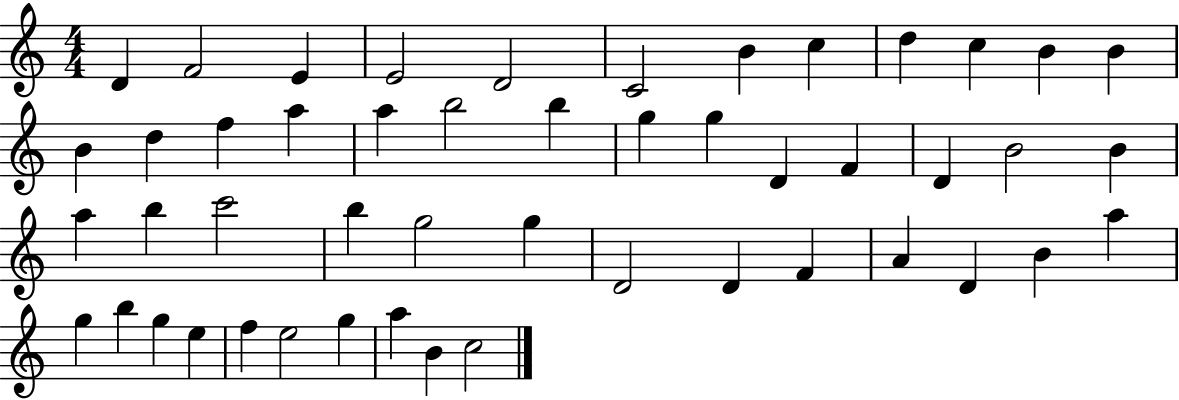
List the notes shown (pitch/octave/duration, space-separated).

D4/q F4/h E4/q E4/h D4/h C4/h B4/q C5/q D5/q C5/q B4/q B4/q B4/q D5/q F5/q A5/q A5/q B5/h B5/q G5/q G5/q D4/q F4/q D4/q B4/h B4/q A5/q B5/q C6/h B5/q G5/h G5/q D4/h D4/q F4/q A4/q D4/q B4/q A5/q G5/q B5/q G5/q E5/q F5/q E5/h G5/q A5/q B4/q C5/h